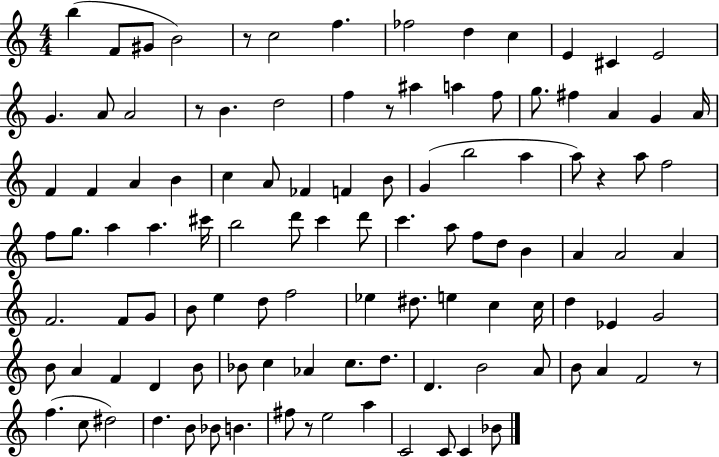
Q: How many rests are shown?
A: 6